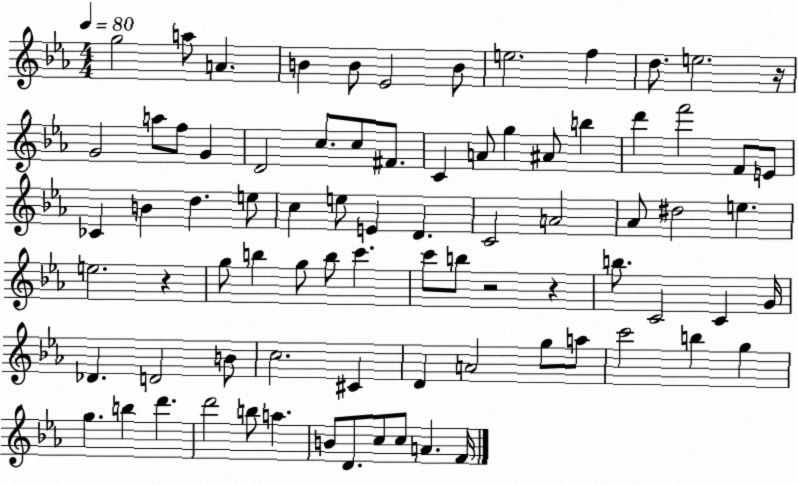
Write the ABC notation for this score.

X:1
T:
M:4/4
L:1/8
Q:1/4=80
K:Eb
g4 =a =A3 | =B2 =B E4 =B | =e6 f2 | d3/2 =e6 z/2 |
G4 =a f G2 | D4 c3/2 c ^F3/2 | C2 =A g2 ^A =b2 | d'2 f'4 F =E |
_C2 =B2 d3 =e | c2 =e =E2 D3 | C4 =A4 | A ^d4 =e3 |
=e6 z2 | g =b2 g =b c'3 | c' =b z4 z2 | =b3/2 C4 C2 G/2 |
_D3 =D4 =B | c6 ^C2 | D2 =A4 g =a | c'4 =b2 g2 |
g3 =b2 d'3 | d'4 =b =a3 | =B D3/2 c c =A3 F/2 |]